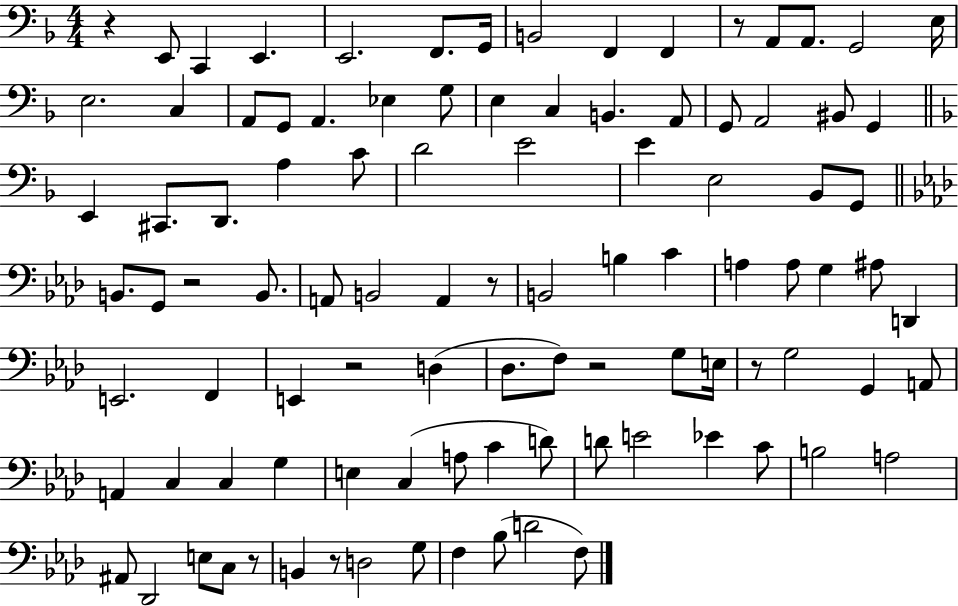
X:1
T:
M:4/4
L:1/8
K:F clef=bass
z2 E,, C,,2 E,,3 | E,,6 F,,3/2 G,,/2 | =B,,4 F,,2 F,,2 | z A,, A,,3/2 G,,4 E,/2 |
E,6 C,2 | A,, G,, A,,3 _E,2 G, | E,2 C,2 =B,,3 A,, | G,, A,,4 ^B,, G,,2 ||
K:F clef=bass
E,,2 ^C,,3/2 D,,3/2 A,2 =C | D4 E4 | E2 E,4 B,, G,, ||
K:Ab clef=bass
=B,,3/2 G,, z4 =B,,3/2 | =A,, =B,,4 =A,,2 z | =B,,4 =B,2 C2 | =A,2 =A, G,2 ^A, =D,,2 |
=E,,6 F,,2 | =E,,2 z4 (=D,2 | D,3/2 F,) z4 G, =E,/2 | z G,4 G,,2 =A,, |
=A,,2 C,2 C,2 G,2 | =E,2 (C,2 =A, C2 =D) | =D =E4 _E2 C | =B,4 =A,4 |
^A,, D,,4 =E, C, z | =B,,2 z =D,4 G, | F,2 (B, =D4 F,) |]